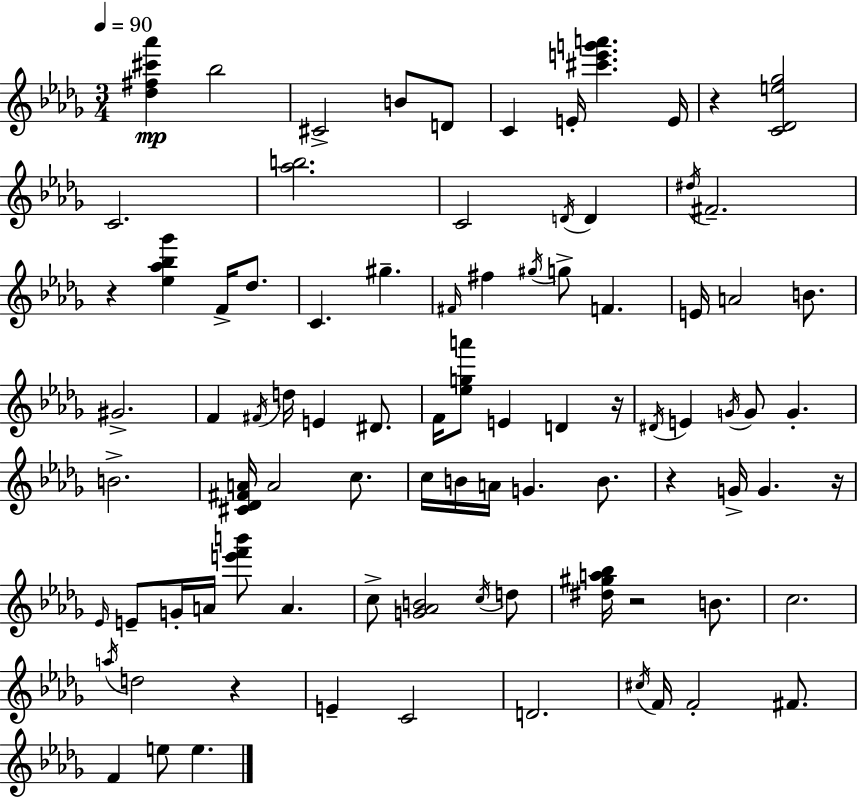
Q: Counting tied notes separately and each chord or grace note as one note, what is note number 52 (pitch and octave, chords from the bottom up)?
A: A4